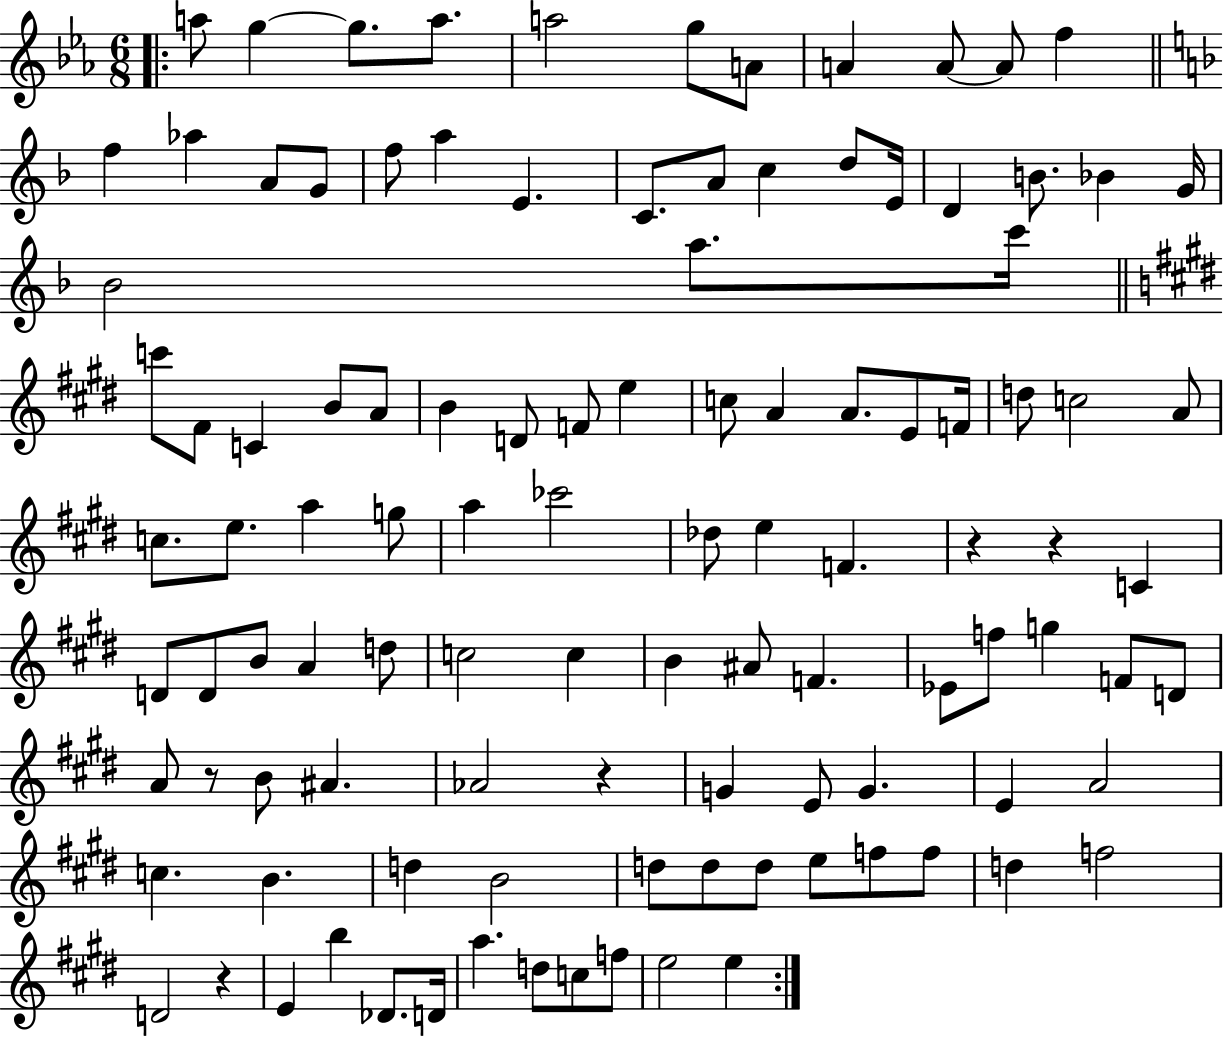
X:1
T:
M:6/8
L:1/8
K:Eb
|: =a g2- g3/2 =a3/2 | =a4 g =A | =A2 =A- =A f2 ||
K:Dm
f2 _a2 =A G | f a2 E3 | C3/2 A c2 d E/2 | D2 =B3/2 _B2 G/2 |
B4 a3/2 c'/2 ||
K:E
=c' F =C2 B A | B2 =D =F e2 | =c A2 A3/2 E =F/2 | =d =c4 A |
=c3/2 e3/2 a2 =g | a2 _c'4 | _d e2 =F3 | z2 z2 =C2 |
=D =D B A2 =d | =c4 =c2 | B2 ^A =F3 | _E =f =g2 =F =D |
A z B ^A3 | _A4 z2 | =G2 E =G3 | E2 A4 |
=c3 B3 | =d2 B4 | =d =d =d e =f =f | =d2 =f4 |
=D4 z2 | E2 b2 _D3/2 =D/2 | a3 =d =c =f | e4 e2 :|